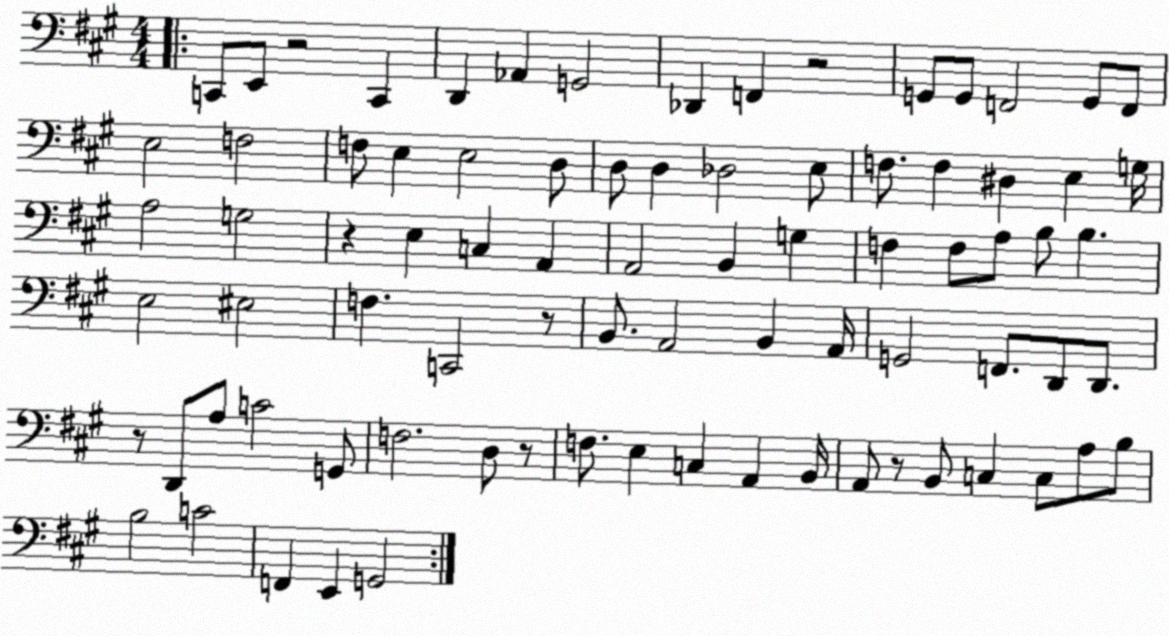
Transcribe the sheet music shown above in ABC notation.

X:1
T:
M:4/4
L:1/8
K:A clef=bass
|: =C,, E,, z4 =C,,2 | D,,2 _A,,2 =G,,4 | _D,,2 =F,,2 z4 | =G,, =G,, =F,,4 =G,, =F,, |
E,4 =F,4 | =F, E,2 E,4 D, | D, D,2 _D,4 E, | =F,3/2 =F,2 ^D,2 E,2 =G,/2 |
A,4 =G,4 | z2 E,2 =C,2 A,,2 | A,,4 B,,2 =G,2 | =F,2 =F, A, B, B,3 |
E,4 ^E,4 | =F,3 =C,,4 z | B,,3/2 A,,4 B,,2 A,,/2 | =G,,4 =F,,3/2 D,, D,,3/2 |
z D,, A, =C4 =G,, | =F,6 D, z | =F,3/2 E,2 =C,2 A,,2 B,,/2 | A,, z B,, =C,2 =C, A, B, |
B,4 =C4 | =F,,2 E,,2 =G,,4 :|